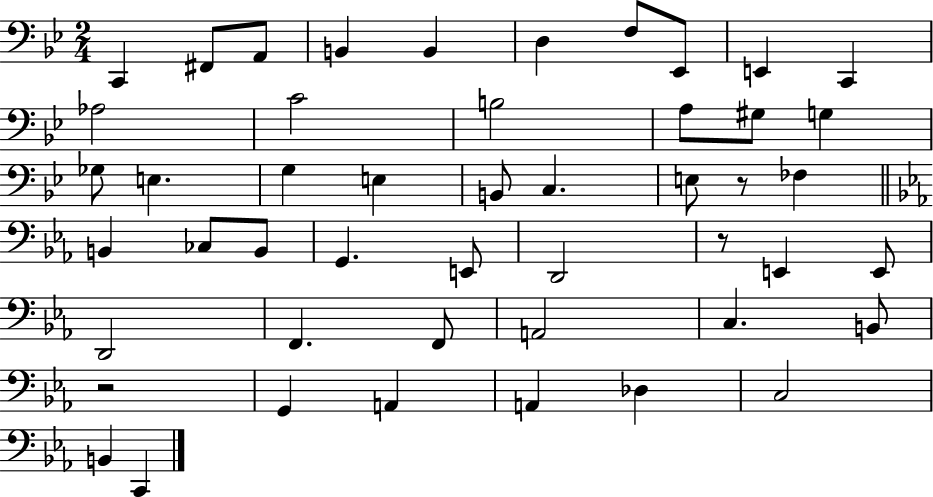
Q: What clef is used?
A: bass